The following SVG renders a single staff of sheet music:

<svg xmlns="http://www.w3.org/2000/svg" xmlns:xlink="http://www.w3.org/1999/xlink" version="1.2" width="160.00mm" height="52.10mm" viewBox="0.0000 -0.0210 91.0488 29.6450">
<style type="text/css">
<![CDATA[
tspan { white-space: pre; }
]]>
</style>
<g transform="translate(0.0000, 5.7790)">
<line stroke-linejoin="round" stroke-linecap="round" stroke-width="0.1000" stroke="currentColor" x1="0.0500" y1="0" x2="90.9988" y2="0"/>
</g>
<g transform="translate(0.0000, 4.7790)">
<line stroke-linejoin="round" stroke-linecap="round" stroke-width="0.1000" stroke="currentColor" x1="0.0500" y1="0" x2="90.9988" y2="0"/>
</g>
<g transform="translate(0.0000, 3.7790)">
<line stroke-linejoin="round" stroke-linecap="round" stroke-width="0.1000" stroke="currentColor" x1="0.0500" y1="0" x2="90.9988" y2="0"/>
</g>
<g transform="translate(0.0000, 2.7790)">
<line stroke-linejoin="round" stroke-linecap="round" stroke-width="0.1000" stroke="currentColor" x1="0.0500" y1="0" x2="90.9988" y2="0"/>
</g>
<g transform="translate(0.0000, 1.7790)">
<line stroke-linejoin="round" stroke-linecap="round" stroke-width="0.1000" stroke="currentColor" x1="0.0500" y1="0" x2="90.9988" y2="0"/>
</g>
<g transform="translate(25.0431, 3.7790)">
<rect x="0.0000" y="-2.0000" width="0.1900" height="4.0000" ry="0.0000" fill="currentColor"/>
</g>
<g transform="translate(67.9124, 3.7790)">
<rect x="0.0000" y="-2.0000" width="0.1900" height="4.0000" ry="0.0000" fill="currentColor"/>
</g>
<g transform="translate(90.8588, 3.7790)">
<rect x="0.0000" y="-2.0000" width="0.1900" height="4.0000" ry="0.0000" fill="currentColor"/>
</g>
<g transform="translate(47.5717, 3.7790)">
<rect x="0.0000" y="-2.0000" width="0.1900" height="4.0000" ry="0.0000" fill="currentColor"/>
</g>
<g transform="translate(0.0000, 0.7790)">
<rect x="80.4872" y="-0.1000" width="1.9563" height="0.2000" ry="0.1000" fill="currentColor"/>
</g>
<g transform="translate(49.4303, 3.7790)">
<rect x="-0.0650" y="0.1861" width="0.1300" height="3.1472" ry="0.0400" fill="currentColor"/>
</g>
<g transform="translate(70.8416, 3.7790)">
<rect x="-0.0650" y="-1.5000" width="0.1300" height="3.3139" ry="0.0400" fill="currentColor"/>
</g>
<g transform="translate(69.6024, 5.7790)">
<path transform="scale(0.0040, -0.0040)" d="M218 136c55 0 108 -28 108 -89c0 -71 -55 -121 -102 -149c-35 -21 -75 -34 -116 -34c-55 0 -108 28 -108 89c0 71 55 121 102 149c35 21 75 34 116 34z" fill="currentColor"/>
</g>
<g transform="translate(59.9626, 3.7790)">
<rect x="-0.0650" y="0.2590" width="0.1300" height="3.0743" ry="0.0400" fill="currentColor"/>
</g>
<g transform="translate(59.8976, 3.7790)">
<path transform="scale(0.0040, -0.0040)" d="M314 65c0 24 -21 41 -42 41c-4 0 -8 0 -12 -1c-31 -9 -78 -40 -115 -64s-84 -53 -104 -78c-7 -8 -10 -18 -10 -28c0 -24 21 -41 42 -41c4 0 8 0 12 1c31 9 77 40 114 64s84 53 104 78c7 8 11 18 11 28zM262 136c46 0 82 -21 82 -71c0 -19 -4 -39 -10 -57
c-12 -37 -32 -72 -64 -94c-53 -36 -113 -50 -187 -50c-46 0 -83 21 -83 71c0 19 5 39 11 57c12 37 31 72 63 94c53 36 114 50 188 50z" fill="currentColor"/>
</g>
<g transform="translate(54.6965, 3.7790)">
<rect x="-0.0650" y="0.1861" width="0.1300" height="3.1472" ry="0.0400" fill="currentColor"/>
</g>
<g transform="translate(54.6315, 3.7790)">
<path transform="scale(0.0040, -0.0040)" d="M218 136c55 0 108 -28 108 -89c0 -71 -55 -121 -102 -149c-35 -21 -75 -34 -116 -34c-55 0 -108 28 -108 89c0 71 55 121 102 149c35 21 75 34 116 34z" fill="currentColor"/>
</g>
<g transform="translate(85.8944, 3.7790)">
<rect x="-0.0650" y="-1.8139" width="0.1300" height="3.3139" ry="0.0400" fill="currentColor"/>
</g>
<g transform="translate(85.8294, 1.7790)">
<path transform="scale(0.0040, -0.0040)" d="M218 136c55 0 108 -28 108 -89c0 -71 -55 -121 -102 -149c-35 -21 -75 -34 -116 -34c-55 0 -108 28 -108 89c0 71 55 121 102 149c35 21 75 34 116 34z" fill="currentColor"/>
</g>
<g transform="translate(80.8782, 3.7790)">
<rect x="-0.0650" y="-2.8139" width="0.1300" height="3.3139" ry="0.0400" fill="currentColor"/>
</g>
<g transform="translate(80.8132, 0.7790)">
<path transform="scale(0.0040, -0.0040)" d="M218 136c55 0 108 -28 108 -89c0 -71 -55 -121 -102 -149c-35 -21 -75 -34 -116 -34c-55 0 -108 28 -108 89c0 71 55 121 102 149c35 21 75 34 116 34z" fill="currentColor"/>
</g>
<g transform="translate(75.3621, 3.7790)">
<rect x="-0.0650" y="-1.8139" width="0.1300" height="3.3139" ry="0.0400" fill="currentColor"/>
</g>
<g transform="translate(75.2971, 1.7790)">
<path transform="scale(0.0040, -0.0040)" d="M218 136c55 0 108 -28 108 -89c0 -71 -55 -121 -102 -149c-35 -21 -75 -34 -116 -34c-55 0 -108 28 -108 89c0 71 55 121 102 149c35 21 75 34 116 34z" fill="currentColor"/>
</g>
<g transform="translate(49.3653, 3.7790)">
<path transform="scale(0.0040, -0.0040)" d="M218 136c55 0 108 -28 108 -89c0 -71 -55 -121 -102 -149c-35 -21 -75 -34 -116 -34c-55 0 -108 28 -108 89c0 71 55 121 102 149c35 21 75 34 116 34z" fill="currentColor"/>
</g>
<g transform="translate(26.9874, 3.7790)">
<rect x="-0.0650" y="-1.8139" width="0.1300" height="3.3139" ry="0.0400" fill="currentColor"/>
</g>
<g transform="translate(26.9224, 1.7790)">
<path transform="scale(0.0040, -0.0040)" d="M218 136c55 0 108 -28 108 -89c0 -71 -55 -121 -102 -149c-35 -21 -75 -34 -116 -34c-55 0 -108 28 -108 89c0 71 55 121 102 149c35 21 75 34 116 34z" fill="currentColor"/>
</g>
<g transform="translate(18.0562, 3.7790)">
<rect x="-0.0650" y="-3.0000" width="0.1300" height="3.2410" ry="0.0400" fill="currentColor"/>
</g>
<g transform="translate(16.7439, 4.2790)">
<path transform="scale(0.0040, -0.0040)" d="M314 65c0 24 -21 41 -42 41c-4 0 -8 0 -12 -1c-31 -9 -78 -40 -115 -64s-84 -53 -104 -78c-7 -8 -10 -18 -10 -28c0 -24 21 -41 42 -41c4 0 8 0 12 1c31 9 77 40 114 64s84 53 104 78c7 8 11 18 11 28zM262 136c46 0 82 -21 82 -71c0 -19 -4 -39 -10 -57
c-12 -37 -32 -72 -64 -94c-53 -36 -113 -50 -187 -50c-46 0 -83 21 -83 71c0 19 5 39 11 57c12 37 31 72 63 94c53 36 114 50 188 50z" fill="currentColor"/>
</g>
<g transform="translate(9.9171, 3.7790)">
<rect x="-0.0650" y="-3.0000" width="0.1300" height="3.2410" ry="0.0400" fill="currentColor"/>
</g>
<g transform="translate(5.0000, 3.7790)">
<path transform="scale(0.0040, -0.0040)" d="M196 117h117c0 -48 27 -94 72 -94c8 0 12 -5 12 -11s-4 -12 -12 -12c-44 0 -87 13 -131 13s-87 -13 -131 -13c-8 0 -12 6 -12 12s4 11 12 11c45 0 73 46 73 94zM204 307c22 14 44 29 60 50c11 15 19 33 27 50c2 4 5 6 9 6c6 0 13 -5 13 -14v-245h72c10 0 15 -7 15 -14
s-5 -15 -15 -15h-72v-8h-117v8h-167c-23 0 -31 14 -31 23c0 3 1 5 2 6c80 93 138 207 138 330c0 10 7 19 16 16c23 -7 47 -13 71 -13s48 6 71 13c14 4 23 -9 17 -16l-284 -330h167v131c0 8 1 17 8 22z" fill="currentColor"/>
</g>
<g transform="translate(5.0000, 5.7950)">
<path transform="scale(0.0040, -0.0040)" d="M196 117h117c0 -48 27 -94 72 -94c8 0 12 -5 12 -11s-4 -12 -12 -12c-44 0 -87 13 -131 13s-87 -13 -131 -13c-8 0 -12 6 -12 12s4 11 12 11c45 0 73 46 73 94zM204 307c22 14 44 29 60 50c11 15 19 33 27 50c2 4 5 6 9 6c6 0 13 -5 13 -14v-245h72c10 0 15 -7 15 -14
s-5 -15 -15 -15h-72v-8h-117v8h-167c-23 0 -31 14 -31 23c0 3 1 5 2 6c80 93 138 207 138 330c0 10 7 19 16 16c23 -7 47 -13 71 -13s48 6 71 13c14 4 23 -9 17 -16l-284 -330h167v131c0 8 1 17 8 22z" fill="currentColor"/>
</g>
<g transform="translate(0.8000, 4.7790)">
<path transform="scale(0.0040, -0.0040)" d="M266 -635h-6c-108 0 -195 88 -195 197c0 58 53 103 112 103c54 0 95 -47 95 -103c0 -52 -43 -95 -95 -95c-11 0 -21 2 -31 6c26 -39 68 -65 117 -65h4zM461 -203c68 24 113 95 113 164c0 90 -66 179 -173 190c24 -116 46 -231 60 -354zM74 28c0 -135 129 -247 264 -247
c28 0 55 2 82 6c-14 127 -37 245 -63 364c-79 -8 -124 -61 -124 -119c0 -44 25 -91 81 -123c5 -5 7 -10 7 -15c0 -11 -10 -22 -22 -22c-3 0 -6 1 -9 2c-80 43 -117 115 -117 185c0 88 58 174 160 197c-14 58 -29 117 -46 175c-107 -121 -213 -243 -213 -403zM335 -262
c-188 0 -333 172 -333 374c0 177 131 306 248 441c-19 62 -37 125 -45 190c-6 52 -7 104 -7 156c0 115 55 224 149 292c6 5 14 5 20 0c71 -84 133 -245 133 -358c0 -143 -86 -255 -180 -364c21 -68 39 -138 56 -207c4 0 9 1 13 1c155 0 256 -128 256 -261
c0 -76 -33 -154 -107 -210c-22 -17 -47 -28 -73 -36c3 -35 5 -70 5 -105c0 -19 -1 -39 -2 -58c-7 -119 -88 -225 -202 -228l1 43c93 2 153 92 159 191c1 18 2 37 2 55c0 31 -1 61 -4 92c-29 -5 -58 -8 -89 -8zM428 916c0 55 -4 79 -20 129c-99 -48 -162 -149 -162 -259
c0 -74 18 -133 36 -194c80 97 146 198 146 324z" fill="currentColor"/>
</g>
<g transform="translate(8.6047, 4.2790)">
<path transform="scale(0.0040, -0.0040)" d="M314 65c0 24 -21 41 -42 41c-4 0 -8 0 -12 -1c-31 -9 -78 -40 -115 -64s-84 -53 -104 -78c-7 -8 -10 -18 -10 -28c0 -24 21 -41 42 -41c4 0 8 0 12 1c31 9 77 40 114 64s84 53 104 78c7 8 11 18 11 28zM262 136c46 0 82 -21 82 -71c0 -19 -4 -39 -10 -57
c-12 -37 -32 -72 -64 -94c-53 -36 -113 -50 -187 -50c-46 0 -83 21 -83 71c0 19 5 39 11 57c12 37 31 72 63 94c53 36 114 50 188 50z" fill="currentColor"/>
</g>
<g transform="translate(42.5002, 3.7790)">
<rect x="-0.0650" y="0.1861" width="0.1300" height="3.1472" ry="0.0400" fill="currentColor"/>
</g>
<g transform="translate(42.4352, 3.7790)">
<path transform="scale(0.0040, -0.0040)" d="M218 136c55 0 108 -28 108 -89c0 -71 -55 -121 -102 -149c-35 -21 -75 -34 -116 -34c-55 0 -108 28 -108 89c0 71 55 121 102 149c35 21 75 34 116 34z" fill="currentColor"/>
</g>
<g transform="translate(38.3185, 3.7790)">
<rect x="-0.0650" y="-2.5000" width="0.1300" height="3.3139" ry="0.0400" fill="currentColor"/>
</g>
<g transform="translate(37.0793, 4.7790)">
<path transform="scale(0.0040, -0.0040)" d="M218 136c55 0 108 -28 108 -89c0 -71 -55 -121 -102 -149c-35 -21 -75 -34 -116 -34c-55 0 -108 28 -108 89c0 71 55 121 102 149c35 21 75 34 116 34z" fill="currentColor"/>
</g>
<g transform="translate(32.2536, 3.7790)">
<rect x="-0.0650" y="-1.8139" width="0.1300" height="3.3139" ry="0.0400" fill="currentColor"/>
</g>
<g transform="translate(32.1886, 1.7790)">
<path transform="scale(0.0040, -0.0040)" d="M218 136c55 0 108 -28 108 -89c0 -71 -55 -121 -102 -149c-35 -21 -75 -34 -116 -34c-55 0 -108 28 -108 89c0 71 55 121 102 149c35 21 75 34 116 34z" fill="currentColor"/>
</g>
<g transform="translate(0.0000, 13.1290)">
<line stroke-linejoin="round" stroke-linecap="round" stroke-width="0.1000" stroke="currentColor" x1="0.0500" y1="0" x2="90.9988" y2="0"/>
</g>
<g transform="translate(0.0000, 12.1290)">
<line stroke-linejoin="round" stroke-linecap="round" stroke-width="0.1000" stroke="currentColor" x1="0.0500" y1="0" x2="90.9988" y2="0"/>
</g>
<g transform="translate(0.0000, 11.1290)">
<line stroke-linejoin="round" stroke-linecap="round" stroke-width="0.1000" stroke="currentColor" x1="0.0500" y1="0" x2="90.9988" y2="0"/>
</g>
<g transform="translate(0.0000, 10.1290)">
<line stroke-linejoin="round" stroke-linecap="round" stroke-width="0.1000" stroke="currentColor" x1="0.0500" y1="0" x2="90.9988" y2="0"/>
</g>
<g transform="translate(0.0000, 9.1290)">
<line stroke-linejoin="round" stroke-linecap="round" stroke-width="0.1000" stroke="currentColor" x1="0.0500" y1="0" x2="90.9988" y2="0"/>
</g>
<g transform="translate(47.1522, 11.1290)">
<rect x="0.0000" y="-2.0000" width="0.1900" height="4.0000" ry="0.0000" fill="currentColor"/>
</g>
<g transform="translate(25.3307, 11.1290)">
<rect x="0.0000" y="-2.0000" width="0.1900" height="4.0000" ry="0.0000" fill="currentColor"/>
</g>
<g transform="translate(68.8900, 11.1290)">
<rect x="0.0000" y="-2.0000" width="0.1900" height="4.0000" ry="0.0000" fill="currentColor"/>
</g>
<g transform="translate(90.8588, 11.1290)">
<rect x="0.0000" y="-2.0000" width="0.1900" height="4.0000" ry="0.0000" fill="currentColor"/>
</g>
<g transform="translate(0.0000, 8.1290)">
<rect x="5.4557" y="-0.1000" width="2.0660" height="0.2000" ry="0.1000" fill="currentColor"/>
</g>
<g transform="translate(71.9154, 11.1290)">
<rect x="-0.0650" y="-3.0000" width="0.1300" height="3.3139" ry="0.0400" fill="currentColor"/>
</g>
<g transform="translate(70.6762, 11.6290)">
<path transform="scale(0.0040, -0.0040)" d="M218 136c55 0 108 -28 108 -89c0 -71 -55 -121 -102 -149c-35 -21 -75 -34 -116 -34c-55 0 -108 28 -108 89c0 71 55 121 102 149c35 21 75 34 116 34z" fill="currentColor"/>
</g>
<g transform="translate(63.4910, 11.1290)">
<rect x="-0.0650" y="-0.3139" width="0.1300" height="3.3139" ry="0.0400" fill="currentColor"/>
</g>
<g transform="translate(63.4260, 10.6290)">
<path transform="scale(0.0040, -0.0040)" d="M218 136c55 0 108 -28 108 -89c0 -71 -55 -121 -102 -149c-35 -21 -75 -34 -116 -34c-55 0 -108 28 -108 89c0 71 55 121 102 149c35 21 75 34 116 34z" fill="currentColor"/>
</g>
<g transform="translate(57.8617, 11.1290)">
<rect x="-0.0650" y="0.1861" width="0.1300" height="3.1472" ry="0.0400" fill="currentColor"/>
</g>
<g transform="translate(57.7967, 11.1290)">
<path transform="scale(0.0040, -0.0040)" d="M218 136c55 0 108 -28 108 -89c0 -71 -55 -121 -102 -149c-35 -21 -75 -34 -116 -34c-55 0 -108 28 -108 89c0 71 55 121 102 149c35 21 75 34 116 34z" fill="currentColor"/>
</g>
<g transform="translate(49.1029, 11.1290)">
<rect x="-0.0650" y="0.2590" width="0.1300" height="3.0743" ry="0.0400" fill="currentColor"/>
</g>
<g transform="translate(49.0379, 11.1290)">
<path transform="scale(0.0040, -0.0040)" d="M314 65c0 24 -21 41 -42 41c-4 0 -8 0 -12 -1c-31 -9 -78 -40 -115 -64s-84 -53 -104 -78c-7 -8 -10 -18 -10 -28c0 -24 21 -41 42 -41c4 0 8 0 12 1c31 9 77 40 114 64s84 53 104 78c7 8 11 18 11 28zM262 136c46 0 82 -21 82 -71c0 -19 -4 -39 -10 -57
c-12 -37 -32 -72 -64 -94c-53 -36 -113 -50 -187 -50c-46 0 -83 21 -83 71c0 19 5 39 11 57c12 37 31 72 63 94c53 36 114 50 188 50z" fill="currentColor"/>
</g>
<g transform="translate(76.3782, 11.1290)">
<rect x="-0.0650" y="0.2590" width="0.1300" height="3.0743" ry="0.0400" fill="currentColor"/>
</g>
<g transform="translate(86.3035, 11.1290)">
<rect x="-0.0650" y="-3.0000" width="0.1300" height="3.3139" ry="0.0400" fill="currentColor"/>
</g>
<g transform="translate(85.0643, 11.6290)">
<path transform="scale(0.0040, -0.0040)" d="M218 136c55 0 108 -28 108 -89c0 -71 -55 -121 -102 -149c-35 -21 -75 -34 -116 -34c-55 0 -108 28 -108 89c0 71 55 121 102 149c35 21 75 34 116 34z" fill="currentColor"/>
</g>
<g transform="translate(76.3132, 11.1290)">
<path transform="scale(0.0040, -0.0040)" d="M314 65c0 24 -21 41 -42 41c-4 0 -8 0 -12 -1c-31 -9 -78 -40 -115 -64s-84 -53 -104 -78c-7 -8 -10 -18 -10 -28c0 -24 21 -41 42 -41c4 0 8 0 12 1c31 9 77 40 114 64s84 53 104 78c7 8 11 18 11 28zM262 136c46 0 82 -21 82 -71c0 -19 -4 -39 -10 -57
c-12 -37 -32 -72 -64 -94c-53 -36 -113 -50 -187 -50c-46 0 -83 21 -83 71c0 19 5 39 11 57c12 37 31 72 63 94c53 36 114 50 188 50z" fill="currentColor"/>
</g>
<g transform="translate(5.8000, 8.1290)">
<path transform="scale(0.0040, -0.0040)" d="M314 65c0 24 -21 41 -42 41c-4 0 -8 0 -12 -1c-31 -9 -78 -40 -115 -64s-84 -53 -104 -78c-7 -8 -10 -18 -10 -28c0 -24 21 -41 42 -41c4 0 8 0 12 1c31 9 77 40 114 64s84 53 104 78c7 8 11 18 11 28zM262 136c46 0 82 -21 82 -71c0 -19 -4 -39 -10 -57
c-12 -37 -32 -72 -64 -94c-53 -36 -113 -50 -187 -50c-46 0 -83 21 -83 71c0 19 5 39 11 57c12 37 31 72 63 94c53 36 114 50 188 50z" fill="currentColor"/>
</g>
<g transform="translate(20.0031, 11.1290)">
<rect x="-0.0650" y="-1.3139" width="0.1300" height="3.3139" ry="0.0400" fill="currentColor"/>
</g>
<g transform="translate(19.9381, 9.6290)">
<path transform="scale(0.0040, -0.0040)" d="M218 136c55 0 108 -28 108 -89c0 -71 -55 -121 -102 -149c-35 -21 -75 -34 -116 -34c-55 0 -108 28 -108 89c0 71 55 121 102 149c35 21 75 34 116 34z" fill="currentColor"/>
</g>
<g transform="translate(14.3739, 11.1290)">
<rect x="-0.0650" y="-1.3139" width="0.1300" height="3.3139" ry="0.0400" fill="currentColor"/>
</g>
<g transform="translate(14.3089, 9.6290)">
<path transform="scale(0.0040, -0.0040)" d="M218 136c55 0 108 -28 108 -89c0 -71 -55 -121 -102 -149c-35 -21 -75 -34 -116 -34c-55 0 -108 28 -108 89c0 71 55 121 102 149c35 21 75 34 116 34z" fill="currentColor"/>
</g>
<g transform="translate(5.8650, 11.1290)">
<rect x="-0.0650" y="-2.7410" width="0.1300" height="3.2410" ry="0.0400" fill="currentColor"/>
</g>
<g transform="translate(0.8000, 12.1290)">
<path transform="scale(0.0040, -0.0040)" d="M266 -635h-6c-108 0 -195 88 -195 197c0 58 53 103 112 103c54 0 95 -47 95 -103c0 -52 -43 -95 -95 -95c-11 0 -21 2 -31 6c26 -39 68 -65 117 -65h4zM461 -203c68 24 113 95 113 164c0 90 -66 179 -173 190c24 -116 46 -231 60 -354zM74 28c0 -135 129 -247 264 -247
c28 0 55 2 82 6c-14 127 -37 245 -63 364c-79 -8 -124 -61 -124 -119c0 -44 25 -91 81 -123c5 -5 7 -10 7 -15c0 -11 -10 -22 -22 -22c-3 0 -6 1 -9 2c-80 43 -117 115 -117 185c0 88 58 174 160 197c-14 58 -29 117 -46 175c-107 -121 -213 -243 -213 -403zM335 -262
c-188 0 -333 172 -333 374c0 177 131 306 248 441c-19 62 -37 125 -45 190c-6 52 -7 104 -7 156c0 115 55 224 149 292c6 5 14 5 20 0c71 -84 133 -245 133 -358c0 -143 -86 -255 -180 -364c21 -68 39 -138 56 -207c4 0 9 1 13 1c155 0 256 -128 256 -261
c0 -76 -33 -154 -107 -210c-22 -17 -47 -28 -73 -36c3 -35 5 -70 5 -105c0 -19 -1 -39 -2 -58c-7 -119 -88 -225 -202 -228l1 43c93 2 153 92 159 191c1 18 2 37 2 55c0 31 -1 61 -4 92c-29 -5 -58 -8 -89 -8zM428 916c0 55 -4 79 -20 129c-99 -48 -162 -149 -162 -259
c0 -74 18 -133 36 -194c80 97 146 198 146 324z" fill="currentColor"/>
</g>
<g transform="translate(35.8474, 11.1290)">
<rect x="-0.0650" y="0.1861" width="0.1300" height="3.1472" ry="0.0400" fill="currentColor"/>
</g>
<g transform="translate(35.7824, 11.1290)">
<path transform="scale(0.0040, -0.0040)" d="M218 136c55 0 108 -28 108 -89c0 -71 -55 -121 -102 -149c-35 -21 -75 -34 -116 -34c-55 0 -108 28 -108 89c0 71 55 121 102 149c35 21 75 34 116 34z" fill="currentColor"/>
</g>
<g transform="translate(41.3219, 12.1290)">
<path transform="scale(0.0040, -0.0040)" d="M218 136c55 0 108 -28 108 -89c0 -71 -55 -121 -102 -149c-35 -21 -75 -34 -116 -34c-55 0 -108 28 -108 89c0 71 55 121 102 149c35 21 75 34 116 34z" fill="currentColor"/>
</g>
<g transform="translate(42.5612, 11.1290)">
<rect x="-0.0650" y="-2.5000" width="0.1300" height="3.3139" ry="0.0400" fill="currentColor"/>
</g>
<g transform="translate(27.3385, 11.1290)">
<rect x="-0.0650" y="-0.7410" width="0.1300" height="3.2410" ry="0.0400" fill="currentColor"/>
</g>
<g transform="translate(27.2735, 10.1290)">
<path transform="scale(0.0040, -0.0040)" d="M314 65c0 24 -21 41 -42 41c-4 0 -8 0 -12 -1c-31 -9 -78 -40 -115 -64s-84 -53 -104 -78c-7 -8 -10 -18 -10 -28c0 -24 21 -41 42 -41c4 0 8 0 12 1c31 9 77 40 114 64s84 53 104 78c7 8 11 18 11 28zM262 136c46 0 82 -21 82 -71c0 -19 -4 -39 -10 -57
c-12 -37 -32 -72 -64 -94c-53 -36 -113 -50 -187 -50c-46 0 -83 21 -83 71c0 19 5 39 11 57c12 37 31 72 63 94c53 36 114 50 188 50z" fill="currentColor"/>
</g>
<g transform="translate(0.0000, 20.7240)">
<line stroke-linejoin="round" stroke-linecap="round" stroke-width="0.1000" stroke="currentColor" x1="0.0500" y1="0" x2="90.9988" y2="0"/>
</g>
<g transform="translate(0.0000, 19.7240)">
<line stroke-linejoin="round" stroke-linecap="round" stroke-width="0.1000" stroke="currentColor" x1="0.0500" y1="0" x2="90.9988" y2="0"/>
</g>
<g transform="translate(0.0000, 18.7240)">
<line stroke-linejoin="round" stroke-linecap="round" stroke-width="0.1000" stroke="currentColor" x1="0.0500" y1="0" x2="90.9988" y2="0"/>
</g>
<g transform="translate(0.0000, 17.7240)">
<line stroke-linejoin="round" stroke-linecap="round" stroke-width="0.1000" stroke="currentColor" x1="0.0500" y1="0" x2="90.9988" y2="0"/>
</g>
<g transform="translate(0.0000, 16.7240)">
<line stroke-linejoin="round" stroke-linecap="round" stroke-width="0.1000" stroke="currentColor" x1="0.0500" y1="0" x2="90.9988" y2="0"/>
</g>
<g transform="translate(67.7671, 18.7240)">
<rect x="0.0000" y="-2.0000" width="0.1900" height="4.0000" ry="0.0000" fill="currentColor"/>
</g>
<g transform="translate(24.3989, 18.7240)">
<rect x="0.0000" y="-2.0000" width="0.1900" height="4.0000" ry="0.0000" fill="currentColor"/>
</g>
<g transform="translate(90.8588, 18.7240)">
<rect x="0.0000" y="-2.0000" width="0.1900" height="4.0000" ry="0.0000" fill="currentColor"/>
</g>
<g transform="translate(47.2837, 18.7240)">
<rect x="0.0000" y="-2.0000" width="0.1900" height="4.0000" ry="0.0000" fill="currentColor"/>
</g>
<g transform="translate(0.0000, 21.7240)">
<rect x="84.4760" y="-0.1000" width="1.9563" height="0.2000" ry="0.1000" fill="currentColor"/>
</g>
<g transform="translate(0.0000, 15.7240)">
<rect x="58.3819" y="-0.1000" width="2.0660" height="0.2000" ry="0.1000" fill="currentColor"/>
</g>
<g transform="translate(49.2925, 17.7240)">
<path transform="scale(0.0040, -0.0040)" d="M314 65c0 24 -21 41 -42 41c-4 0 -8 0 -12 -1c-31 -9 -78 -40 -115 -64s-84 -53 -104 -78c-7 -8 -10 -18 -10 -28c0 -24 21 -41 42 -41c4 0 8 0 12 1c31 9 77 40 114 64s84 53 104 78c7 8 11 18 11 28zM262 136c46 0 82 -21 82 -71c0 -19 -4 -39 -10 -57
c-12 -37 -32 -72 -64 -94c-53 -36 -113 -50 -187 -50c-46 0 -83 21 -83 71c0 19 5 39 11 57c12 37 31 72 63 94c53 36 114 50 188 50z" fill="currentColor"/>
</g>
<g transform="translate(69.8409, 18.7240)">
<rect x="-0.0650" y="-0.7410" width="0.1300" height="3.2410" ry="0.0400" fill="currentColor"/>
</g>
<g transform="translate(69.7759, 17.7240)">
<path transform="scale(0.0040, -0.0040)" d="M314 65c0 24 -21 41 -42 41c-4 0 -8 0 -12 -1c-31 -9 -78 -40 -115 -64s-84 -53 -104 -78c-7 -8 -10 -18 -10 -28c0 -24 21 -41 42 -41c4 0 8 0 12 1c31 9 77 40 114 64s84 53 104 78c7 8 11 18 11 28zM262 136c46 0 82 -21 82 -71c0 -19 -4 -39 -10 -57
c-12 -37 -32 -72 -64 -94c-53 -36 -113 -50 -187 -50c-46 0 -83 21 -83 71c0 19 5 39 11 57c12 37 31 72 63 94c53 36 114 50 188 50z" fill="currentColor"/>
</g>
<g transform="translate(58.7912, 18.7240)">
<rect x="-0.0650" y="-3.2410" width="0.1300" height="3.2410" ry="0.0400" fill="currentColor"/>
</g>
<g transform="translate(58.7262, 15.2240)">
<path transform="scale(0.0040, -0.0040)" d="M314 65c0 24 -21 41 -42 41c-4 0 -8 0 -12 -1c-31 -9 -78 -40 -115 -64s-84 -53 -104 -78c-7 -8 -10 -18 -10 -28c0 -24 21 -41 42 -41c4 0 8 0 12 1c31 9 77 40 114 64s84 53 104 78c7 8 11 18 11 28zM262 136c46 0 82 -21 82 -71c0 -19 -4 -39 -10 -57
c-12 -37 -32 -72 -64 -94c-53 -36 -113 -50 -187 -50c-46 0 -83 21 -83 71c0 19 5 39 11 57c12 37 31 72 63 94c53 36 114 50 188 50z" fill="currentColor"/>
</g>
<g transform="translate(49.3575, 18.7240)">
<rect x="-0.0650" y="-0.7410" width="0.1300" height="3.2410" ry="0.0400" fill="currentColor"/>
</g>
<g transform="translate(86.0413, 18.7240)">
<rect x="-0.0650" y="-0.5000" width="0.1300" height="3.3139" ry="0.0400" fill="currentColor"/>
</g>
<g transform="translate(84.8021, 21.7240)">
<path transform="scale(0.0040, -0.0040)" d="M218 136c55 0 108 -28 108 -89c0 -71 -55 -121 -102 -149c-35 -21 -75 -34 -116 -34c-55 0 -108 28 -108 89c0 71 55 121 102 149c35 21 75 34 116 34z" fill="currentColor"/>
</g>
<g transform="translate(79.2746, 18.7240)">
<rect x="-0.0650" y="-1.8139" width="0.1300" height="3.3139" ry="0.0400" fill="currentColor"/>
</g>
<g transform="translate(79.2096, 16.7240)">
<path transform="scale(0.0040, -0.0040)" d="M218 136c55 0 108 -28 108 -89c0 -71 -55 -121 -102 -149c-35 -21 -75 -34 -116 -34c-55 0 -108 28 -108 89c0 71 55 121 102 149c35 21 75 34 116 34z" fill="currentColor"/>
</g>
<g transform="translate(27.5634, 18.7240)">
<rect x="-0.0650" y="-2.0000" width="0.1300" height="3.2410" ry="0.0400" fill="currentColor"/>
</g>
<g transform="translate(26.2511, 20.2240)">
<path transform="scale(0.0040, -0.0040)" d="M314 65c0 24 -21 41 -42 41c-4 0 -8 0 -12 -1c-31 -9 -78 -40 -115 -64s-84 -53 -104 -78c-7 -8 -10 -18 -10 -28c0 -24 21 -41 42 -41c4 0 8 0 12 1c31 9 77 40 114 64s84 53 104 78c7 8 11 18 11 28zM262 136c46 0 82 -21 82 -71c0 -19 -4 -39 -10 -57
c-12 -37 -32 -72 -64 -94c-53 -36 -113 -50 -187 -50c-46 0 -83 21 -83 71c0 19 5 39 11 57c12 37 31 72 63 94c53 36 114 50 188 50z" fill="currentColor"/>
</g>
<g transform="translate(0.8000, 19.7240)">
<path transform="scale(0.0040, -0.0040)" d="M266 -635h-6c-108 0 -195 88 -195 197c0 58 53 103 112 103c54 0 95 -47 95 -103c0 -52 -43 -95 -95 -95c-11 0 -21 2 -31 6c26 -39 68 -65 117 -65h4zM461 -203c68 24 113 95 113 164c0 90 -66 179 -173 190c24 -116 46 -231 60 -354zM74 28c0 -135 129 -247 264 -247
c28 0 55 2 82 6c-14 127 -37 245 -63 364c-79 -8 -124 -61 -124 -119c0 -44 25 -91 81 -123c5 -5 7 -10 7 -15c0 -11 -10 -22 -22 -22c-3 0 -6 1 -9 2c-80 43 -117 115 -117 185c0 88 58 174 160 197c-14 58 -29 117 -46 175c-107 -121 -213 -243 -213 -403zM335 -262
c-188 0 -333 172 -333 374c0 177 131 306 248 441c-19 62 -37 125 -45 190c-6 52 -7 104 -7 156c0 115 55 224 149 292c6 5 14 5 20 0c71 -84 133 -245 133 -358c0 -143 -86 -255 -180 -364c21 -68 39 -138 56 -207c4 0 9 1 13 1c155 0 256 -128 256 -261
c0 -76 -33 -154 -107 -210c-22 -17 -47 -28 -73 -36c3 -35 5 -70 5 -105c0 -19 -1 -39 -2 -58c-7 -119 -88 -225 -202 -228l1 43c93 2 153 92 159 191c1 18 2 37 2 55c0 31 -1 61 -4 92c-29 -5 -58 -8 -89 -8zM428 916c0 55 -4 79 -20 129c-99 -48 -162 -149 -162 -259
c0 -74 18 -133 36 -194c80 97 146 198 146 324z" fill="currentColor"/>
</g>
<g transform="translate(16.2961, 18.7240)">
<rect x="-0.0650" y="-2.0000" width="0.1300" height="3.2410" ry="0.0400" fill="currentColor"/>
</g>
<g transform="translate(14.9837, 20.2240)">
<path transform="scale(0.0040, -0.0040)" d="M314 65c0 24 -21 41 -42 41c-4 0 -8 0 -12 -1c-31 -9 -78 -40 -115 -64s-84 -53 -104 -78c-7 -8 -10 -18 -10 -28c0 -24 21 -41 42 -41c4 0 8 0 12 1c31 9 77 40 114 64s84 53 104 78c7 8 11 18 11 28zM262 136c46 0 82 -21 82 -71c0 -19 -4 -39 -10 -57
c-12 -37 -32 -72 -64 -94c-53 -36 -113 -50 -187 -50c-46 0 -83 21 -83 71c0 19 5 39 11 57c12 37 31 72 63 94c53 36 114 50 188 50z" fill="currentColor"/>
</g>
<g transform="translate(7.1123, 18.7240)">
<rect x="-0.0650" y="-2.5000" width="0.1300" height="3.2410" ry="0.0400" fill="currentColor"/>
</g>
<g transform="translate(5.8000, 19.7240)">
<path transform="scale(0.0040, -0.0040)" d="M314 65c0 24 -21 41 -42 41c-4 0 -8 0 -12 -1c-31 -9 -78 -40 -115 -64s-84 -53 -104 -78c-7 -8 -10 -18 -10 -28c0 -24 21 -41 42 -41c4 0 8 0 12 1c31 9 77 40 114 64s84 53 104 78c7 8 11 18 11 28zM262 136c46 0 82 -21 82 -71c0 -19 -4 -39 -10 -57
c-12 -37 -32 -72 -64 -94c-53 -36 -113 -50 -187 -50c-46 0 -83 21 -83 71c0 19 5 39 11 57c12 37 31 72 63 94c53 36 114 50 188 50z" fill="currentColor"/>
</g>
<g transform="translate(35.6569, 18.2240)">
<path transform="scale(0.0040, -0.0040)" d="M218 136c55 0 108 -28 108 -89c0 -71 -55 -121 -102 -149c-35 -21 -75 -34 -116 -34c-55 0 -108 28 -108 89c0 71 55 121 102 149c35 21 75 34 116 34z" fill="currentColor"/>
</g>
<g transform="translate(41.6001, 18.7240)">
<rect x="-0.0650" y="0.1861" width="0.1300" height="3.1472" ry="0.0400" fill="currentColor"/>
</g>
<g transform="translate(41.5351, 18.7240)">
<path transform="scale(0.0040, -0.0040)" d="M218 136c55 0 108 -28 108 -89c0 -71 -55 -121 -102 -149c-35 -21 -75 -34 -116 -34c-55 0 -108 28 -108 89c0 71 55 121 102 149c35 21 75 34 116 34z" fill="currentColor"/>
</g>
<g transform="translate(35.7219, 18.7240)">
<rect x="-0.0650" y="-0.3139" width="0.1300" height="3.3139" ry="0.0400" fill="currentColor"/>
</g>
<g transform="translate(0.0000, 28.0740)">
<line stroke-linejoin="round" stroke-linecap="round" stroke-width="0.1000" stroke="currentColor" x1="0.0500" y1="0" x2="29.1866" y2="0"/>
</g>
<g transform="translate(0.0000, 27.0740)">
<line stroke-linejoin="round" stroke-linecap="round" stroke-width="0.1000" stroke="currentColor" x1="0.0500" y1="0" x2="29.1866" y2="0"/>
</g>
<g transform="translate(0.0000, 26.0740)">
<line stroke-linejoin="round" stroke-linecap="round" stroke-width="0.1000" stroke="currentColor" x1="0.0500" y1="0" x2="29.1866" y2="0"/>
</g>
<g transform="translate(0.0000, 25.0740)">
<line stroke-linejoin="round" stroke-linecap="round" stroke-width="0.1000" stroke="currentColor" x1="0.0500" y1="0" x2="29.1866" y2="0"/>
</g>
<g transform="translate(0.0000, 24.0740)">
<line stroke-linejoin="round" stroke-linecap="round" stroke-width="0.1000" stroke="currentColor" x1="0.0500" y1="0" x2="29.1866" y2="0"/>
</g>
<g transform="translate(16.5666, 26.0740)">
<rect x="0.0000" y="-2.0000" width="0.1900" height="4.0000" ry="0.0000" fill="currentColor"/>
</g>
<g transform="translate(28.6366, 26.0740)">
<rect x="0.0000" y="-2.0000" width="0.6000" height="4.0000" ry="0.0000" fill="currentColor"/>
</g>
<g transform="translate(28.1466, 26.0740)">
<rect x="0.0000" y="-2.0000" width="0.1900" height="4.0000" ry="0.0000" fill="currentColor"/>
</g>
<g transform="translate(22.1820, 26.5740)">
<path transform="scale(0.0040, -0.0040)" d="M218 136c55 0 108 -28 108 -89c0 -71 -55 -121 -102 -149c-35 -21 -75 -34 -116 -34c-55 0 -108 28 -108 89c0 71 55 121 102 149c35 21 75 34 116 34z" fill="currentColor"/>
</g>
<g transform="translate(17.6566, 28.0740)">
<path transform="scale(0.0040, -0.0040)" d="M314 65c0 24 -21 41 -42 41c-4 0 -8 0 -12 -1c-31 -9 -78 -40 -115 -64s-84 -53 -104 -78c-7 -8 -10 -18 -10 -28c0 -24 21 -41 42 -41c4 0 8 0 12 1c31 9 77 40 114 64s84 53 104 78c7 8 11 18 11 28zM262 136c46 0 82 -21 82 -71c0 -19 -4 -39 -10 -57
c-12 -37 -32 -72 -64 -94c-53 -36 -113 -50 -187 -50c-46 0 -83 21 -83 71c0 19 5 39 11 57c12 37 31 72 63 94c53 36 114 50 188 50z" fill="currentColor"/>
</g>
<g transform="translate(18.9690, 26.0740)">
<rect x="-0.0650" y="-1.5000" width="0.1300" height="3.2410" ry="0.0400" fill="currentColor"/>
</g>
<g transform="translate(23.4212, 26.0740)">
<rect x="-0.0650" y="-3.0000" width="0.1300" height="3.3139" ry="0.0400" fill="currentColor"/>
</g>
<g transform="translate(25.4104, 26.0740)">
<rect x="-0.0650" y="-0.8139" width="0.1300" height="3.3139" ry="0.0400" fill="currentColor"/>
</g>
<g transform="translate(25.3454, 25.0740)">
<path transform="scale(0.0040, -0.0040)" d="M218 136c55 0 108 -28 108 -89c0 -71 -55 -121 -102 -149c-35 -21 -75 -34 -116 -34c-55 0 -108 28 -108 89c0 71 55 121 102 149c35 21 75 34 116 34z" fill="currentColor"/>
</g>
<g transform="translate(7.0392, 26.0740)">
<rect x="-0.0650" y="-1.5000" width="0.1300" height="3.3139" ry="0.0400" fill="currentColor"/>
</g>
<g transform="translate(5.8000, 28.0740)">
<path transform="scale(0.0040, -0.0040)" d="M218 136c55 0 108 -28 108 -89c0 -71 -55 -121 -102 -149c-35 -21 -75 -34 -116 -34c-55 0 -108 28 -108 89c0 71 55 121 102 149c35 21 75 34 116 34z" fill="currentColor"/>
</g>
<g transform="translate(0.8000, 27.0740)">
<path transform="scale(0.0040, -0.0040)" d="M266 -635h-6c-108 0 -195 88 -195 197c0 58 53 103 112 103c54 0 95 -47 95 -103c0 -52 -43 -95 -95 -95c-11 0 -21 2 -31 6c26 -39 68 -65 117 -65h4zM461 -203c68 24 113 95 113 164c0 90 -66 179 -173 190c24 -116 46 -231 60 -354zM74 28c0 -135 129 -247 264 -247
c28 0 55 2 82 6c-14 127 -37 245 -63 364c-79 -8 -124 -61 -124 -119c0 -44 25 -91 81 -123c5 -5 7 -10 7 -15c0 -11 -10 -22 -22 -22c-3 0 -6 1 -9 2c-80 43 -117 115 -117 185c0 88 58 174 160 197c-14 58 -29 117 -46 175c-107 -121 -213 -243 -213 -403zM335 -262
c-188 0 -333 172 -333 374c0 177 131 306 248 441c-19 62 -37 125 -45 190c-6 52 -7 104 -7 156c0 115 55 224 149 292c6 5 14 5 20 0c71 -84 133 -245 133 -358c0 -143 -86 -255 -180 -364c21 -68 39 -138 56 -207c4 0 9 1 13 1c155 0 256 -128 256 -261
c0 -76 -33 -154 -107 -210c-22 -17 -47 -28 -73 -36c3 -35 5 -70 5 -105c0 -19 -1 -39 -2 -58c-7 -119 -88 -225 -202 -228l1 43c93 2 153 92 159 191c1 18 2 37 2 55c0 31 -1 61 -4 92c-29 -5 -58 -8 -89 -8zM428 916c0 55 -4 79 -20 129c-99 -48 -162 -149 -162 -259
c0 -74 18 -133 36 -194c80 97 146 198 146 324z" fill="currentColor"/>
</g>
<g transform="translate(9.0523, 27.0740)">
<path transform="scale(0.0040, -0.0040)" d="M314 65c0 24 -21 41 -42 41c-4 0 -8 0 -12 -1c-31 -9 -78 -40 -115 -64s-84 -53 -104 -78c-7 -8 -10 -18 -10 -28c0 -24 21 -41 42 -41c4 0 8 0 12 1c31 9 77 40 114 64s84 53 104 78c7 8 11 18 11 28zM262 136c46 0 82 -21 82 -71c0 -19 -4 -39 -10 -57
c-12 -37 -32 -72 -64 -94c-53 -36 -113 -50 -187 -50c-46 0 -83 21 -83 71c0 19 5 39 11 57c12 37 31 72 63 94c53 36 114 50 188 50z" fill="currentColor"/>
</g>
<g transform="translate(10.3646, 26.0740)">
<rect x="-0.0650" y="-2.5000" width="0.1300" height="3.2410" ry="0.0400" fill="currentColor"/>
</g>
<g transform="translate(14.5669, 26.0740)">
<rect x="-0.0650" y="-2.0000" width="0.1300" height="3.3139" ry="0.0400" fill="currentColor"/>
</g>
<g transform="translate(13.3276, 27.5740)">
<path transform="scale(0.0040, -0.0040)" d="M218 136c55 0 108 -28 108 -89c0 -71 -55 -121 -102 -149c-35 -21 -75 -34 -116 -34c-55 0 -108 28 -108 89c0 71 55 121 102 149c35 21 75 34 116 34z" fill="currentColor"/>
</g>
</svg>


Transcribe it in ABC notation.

X:1
T:
M:4/4
L:1/8
K:C
A4 A4 | f2 f2 G2 B2 | B2 B2 B4 | E2 f2 a2 f2 |
a4 e2 e2 | d4 B2 G2 | B4 B2 c2 | A2 B4 A2 |
G4 F4 | F4 c2 B2 | d4 b4 | d4 f2 C2 |
E2 G4 F2 | E4 A2 d2 |]